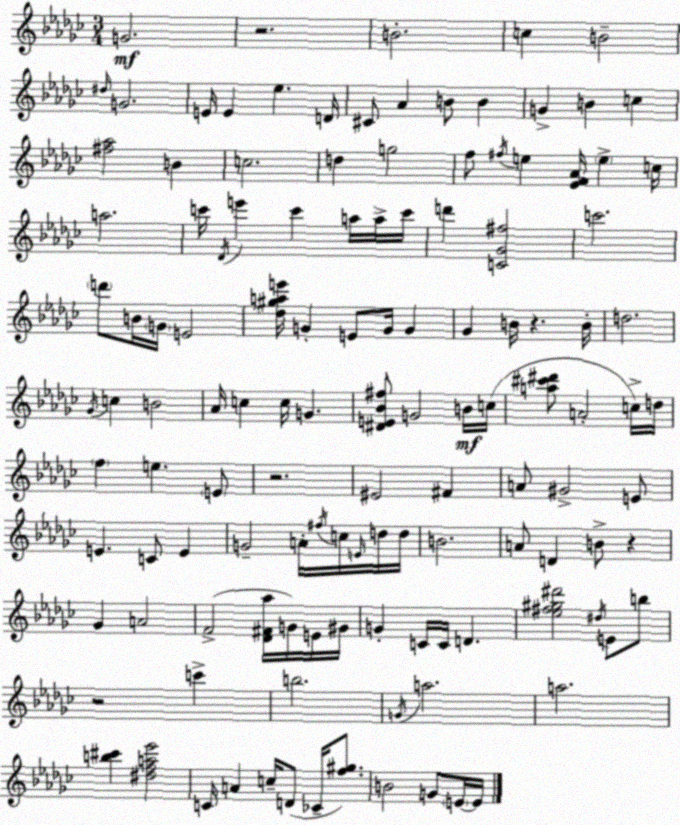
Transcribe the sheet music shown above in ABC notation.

X:1
T:
M:3/4
L:1/8
K:Ebm
!mf!=G6 | z6 | .=B6 | =c2 !tenuto!=B4 |
{^d/2} =G6 | =E/2 =E2 _e3 =D/2 | ^C A2 =B =B2 | !accent!=G2 =B2 =c2 |
[^fa]4 =B2 | =c6 | =d2 =g4 | f {/^f/2} =e2 [_E=FA]/2 !accent!=e2 =c/2 |
=a6 | =c'/2 {/D/2} =e'2 =c'2 =a/2 !accent!=a/2 =c'/2 | =d'2 [=CG^f]4 | =c'6 |
=d' =B/2 =G/2 =E4 | [d^g=a=e']/2 .=G2 =E =G/2 =G2 | G2 =B/2 z3 .=B/2 | =d6 |
{/G/2} =c2 =B4 | A/2 =c2 =c/2 =G3 | [^D=EB^f] =G4 !mf!=B/2 (=c/2 | [=a^c'^d'] .=A4 !accent!=c/2) =d/2 |
f2 =e3 =E | z6 | ^E4 ^F2 | =A !accent!^G4 =E |
=E3 =C =E2 | !tenuto!=G4 .=A/2 {/^f/2} =c/2 {=E/2} =d/2 =d/2 | =B6 | =A =D2 !accent!=B z2 |
G2 =A4 | (!accent!F4 [D^Fa]/2 =G/2) =E/2 ^G/2 | .=G2 =C/2 =C/2 =D3 | [e^f^g^d']4 {/^d/2} =E =b |
z4 !accent!=c'2 | =b6 | {/=G/2} =a6 | =a6 |
[=b^c']2 [^df=ae']4 | =C/2 =A2 !tenuto!=c/2 (=D !tenuto!_C/2 [f^g]3/2) | =B4 =G =E/2- =E/2 |]